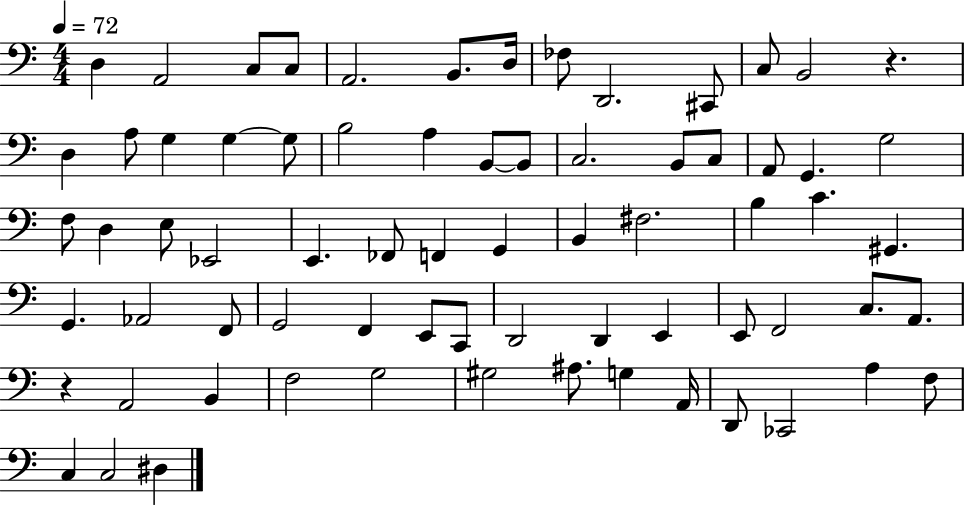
{
  \clef bass
  \numericTimeSignature
  \time 4/4
  \key c \major
  \tempo 4 = 72
  d4 a,2 c8 c8 | a,2. b,8. d16 | fes8 d,2. cis,8 | c8 b,2 r4. | \break d4 a8 g4 g4~ g8 | b2 a4 b,8~ b,8 | c2. b,8 c8 | a,8 g,4. g2 | \break f8 d4 e8 ees,2 | e,4. fes,8 f,4 g,4 | b,4 fis2. | b4 c'4. gis,4. | \break g,4. aes,2 f,8 | g,2 f,4 e,8 c,8 | d,2 d,4 e,4 | e,8 f,2 c8. a,8. | \break r4 a,2 b,4 | f2 g2 | gis2 ais8. g4 a,16 | d,8 ces,2 a4 f8 | \break c4 c2 dis4 | \bar "|."
}